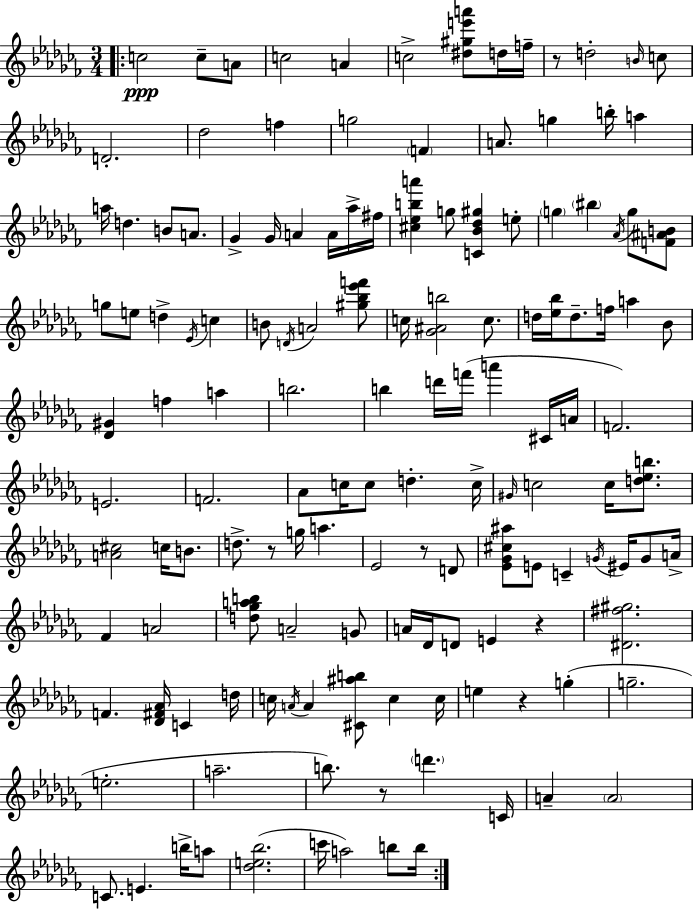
{
  \clef treble
  \numericTimeSignature
  \time 3/4
  \key aes \minor
  \repeat volta 2 { \bar ".|:" c''2\ppp c''8-- a'8 | c''2 a'4 | c''2-> <dis'' gis'' e''' a'''>8 d''16 f''16-- | r8 d''2-. \grace { b'16 } c''8 | \break d'2.-. | des''2 f''4 | g''2 \parenthesize f'4 | a'8. g''4 b''16-. a''4 | \break a''16 d''4. b'8 a'8. | ges'4-> ges'16 a'4 a'16 aes''16-> fis''16 | <cis'' ees'' b'' a'''>4 g''8 <c' bes' des'' gis''>4 e''8-. | \parenthesize g''4 \parenthesize bis''4 \acciaccatura { aes'16 } g''8 <f' ais' b'>8 | \break g''8 e''8 d''4-> \acciaccatura { ees'16 } c''4 | b'8 \acciaccatura { d'16 } a'2 <gis'' bes'' ees''' f'''>8 | c''16 <ges' ais' b''>2 c''8. | d''16 <ees'' bes''>16 d''8.-- f''16 a''4 bes'8 | \break <des' gis'>4 f''4 a''4 | b''2. | b''4 d'''16 f'''16( a'''4 cis'16 a'16 | f'2.) | \break e'2. | f'2. | aes'8 c''16 c''8 d''4.-. c''16-> | \grace { gis'16 } c''2 c''16 <d'' ees'' b''>8. | \break <a' cis''>2 c''16 b'8. | d''8.-> r8 g''16 a''4. | ees'2 r8 d'8 | <ees' ges' cis'' ais''>8 e'8 c'4-- \acciaccatura { g'16 } eis'16 g'8 a'16-> | \break fes'4 a'2 | <d'' ges'' a'' b''>8 a'2-- g'8 | a'16 des'16 d'8 e'4 r4 | <dis' fis'' gis''>2. | \break f'4. <des' fis' aes'>16 c'4 d''16 | c''16 \acciaccatura { a'16 } a'4 <cis' ais'' b''>8 c''4 c''16 | e''4 r4 g''4-.( | g''2.-- | \break e''2.-. | a''2.-- | b''8.) r8 \parenthesize d'''4. c'16 | a'4-- \parenthesize a'2 | \break c'8. e'4. b''16-> a''8 | <des'' e'' bes''>2.( | c'''16 a''2) b''8 b''16 | }
}